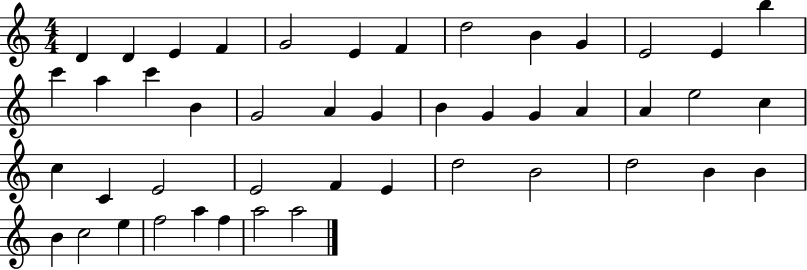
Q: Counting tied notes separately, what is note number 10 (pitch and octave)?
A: G4